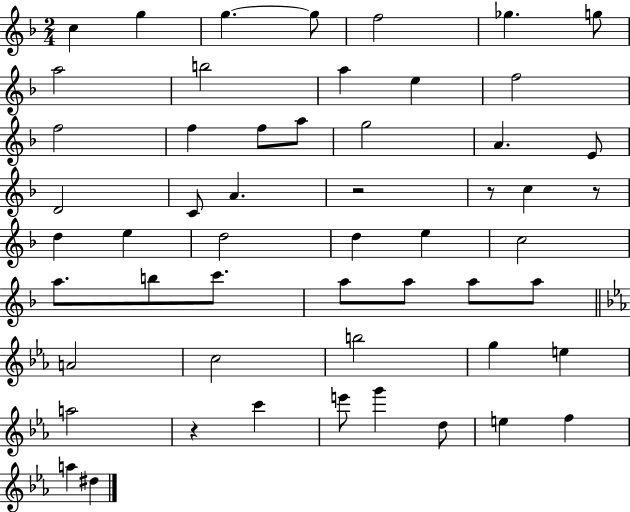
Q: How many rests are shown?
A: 4